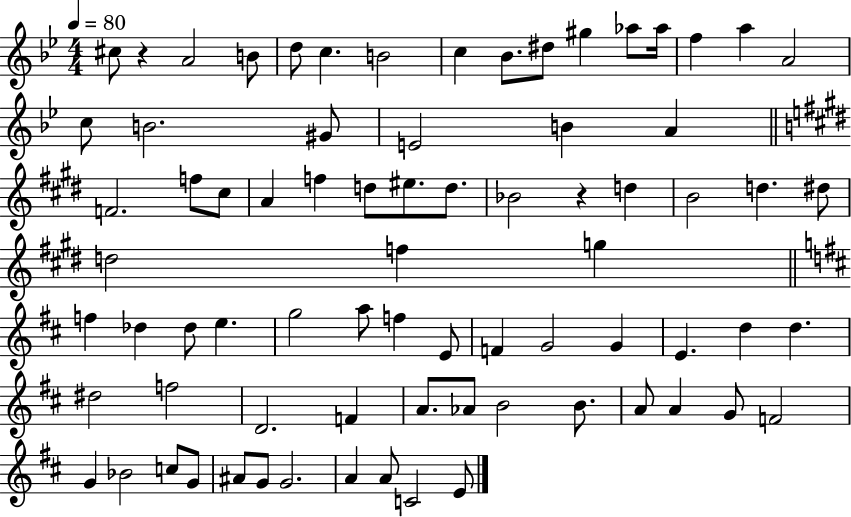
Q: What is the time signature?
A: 4/4